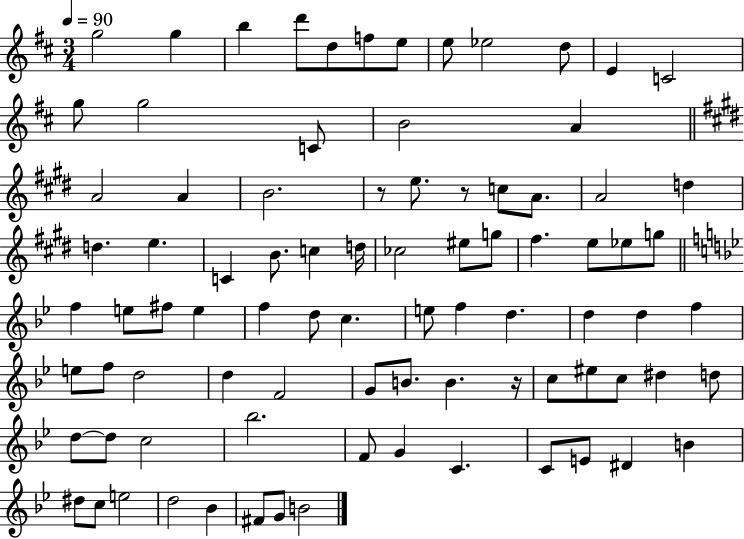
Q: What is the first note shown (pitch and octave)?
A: G5